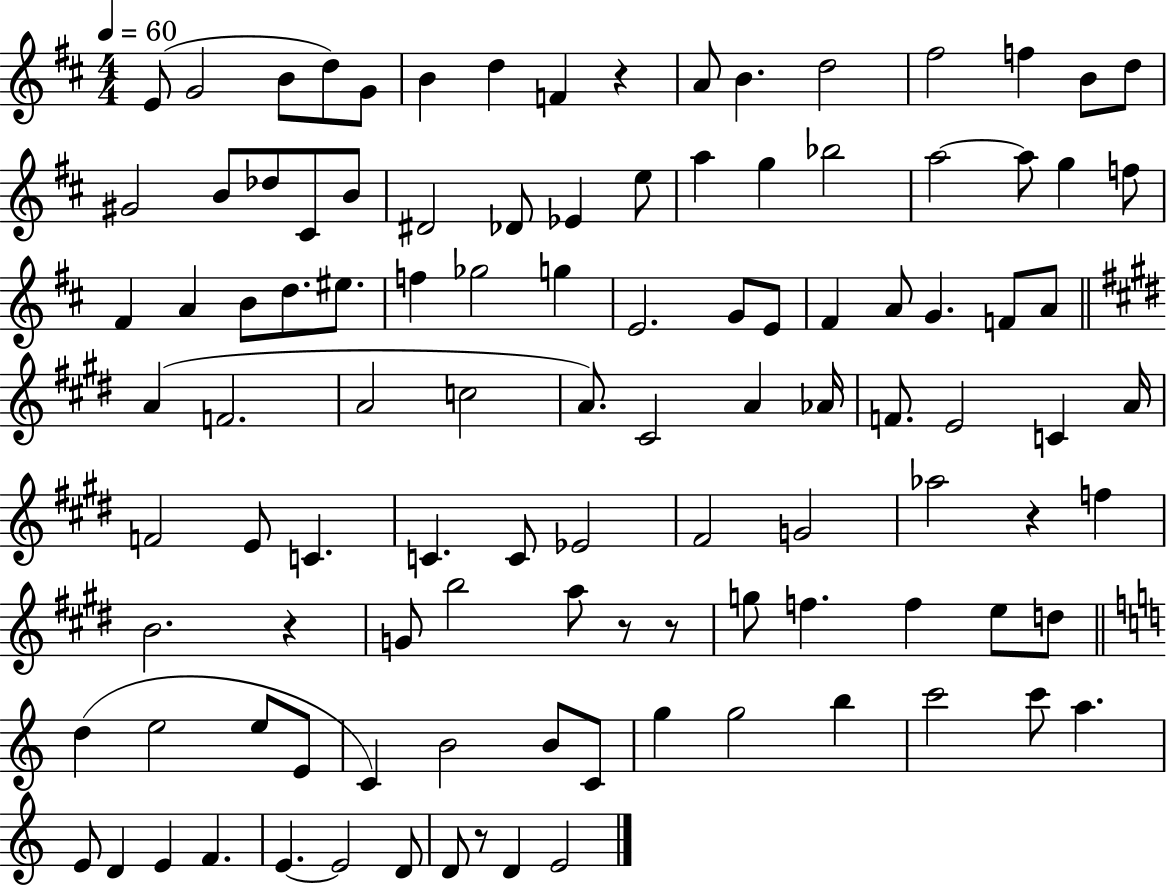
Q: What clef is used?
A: treble